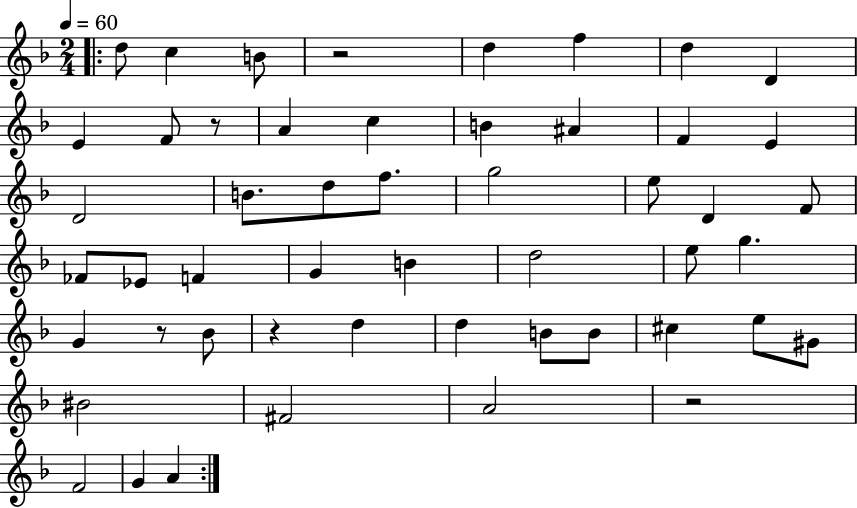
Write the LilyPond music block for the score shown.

{
  \clef treble
  \numericTimeSignature
  \time 2/4
  \key f \major
  \tempo 4 = 60
  \repeat volta 2 { \bar ".|:" d''8 c''4 b'8 | r2 | d''4 f''4 | d''4 d'4 | \break e'4 f'8 r8 | a'4 c''4 | b'4 ais'4 | f'4 e'4 | \break d'2 | b'8. d''8 f''8. | g''2 | e''8 d'4 f'8 | \break fes'8 ees'8 f'4 | g'4 b'4 | d''2 | e''8 g''4. | \break g'4 r8 bes'8 | r4 d''4 | d''4 b'8 b'8 | cis''4 e''8 gis'8 | \break bis'2 | fis'2 | a'2 | r2 | \break f'2 | g'4 a'4 | }
}